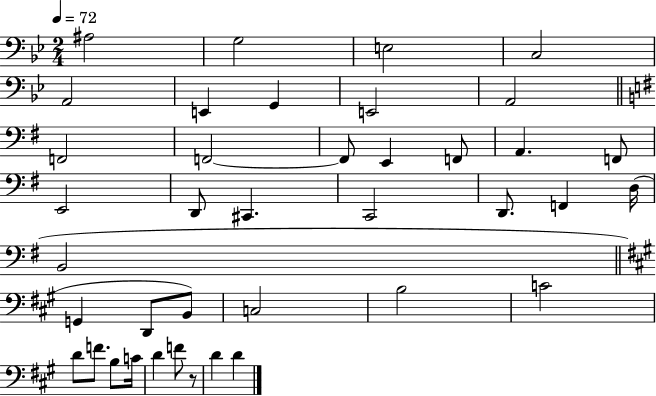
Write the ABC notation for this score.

X:1
T:
M:2/4
L:1/8
Q:1/4=72
K:Bb clef=bass
^A,4 | G,4 | =E,4 | C,4 |
A,,4 | =E,,2 G,,2 | =E,,4 | A,,4 ||
K:G clef=bass
=F,,4 | =F,,4- | =F,, E,,2 =F,, | A,,3 =F,, |
E,,4 | D,, ^C,,3 | C,,4 | D,,3/2 =F,,2 (D,/2 |
B,,4 ||
K:A clef=bass
=G,,2 D,, B,,) | =C,4 | B,4 | =C4 |
D =F3/2 B, =C/2 | D2 =F z | D2 D2 |]